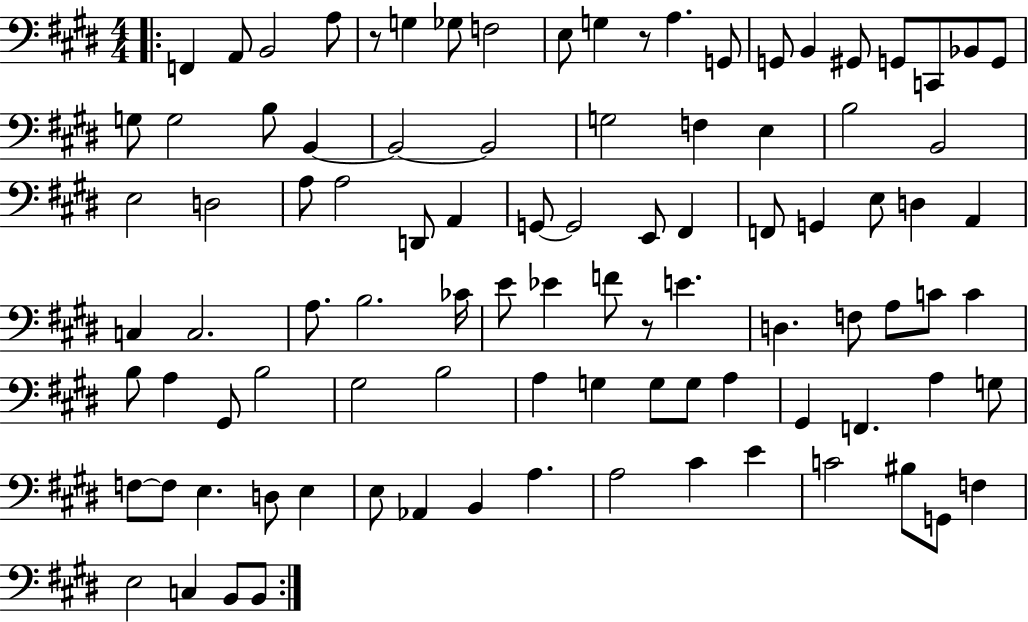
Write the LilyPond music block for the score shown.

{
  \clef bass
  \numericTimeSignature
  \time 4/4
  \key e \major
  \repeat volta 2 { \bar ".|:" f,4 a,8 b,2 a8 | r8 g4 ges8 f2 | e8 g4 r8 a4. g,8 | g,8 b,4 gis,8 g,8 c,8 bes,8 g,8 | \break g8 g2 b8 b,4~ | b,2~ b,2 | g2 f4 e4 | b2 b,2 | \break e2 d2 | a8 a2 d,8 a,4 | g,8~ g,2 e,8 fis,4 | f,8 g,4 e8 d4 a,4 | \break c4 c2. | a8. b2. ces'16 | e'8 ees'4 f'8 r8 e'4. | d4. f8 a8 c'8 c'4 | \break b8 a4 gis,8 b2 | gis2 b2 | a4 g4 g8 g8 a4 | gis,4 f,4. a4 g8 | \break f8~ f8 e4. d8 e4 | e8 aes,4 b,4 a4. | a2 cis'4 e'4 | c'2 bis8 g,8 f4 | \break e2 c4 b,8 b,8 | }
}